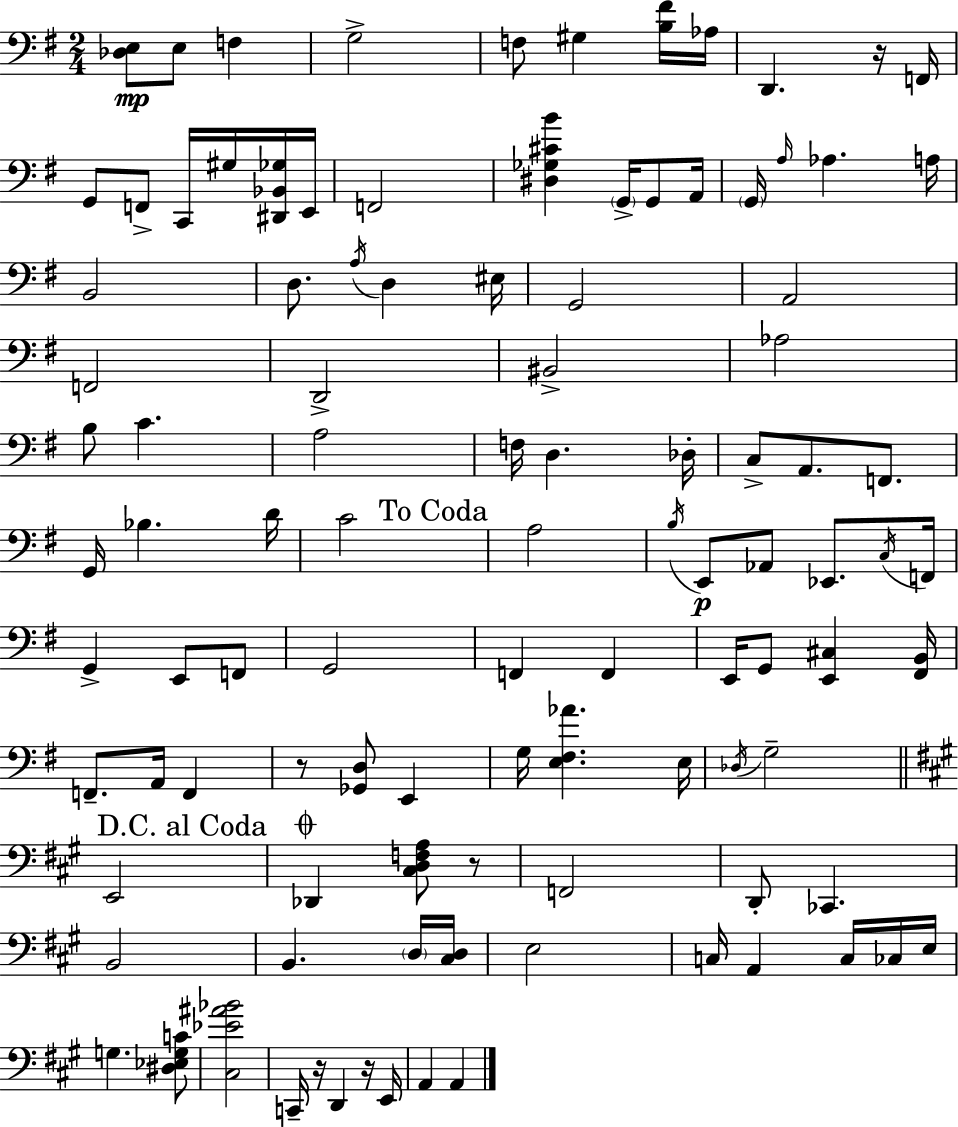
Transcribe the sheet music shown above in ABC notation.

X:1
T:
M:2/4
L:1/8
K:Em clef=bass
!mp![_D,E,] E, =F,2 | !accent!G,4 | =F, ^G,2 [B,^F]/2 _A,/2 | D,,3 z/2 =F,,/2 |
G,, !accent!=F,, C,,/2 ^G,/2 [^D,,_B,,_G,]/2 E,,/2 | =F,,4 | [^D,_G,^CB]2 !accent!=G,,/2 =G,, A,,/2 | G,,/2 {A,/2} _A,3 =A,/2 |
B,,4 | D,3/2 {/A,/2} D,2 ^E,/2 | G,,4 | A,,4 |
=F,,4 | !accent!D,,4 | !accent!^B,,4 | _A,4 |
B, C3 | A,4 | =F,/2 D,3 ._D,/2 | !accent!C, A,,3/2 =F,,3/2 |
G,,/2 _B,3 D/2 | C4 "^To Coda"| A,4 | {/B,/2} !p!E,, _A,, _E,,3/2 {/C,/2} =F,,/2 |
!accent!G,,2 E,, =F,, | G,,4 | =F,,2 =F,,2 | E,,/2 G,, [E,,^C,]2 [F,,B,,]/2 |
!tenuto!=F,,3/2 A,,/2 =F,,2 | z [_G,,D,] E,,2 | G,/2 [E,F,_A]3 E,/2 | {/_D,/2} !tenuto!G,4 ||
K:A clef=bass
E,,4 "^D.C. al Coda"| !coda!_D,,2 [C,=D,=F,A,] z | =F,,4 | .D,, _C,,3 |
B,,4 | B,,3 D,/2 [C,D,]/2 | E,4 | =C,/2 A,,2 =C,/2 _C,/2 E,/2 |
=G,3 [^D,_E,=G,=C] | [C,_E^A_B]4 | !tenuto!=C,,/2 z/2 D,,2 z/2 E,,/2 | A,,2 A,,2 |]